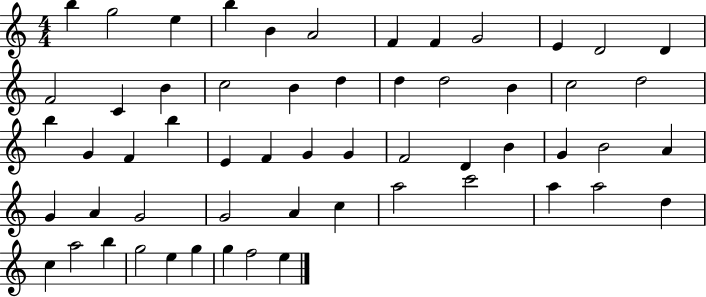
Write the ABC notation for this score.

X:1
T:
M:4/4
L:1/8
K:C
b2 g4 e2 | b2 B2 A4 | F2 F2 G4 | E2 D4 D2 |
F4 C2 B2 | c4 B2 d2 | d2 d4 B2 | c4 d4 |
b2 G2 F2 b2 | E2 F2 G2 G2 | F4 D2 B2 | G2 B4 A2 |
G2 A2 G4 | G4 A2 c2 | a4 c'4 | a2 a4 d2 |
c2 a4 b2 | g4 e2 g2 | g2 f4 e2 |]